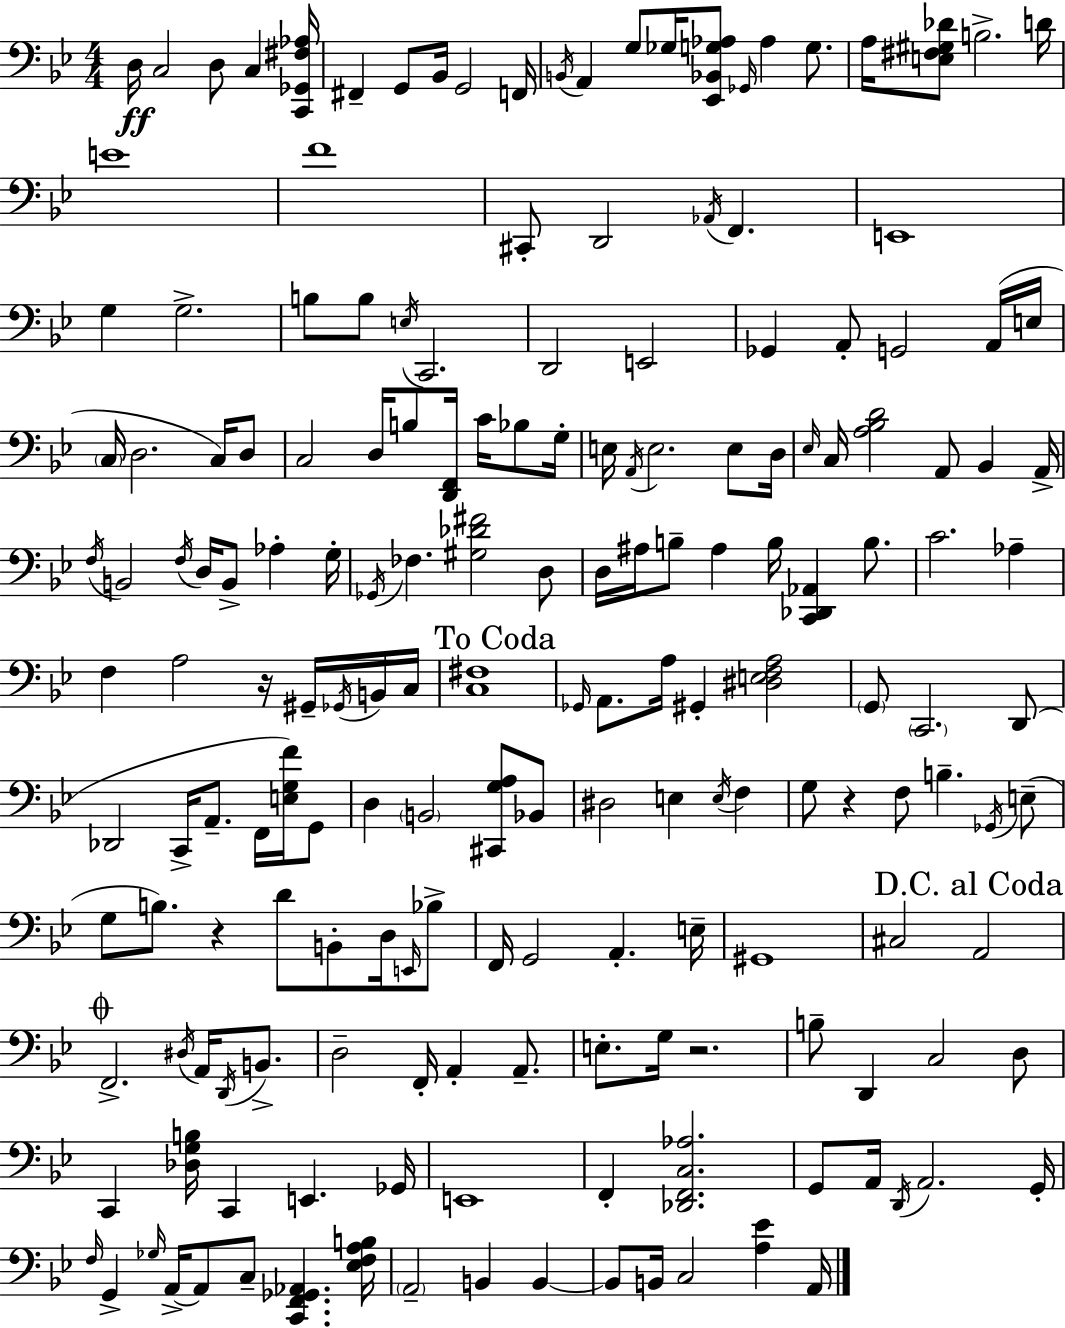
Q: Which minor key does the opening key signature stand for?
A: G minor